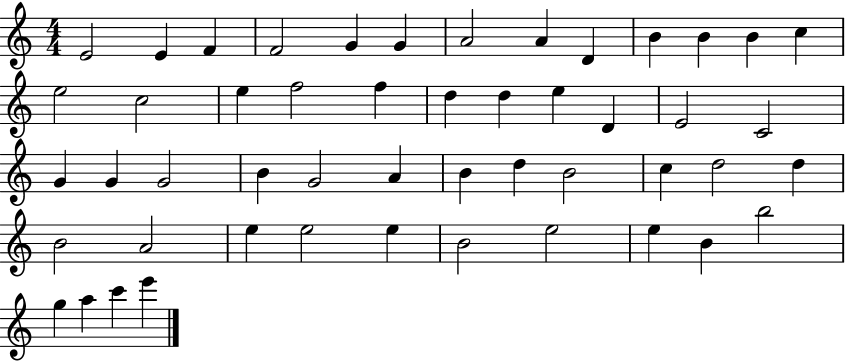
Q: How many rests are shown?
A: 0